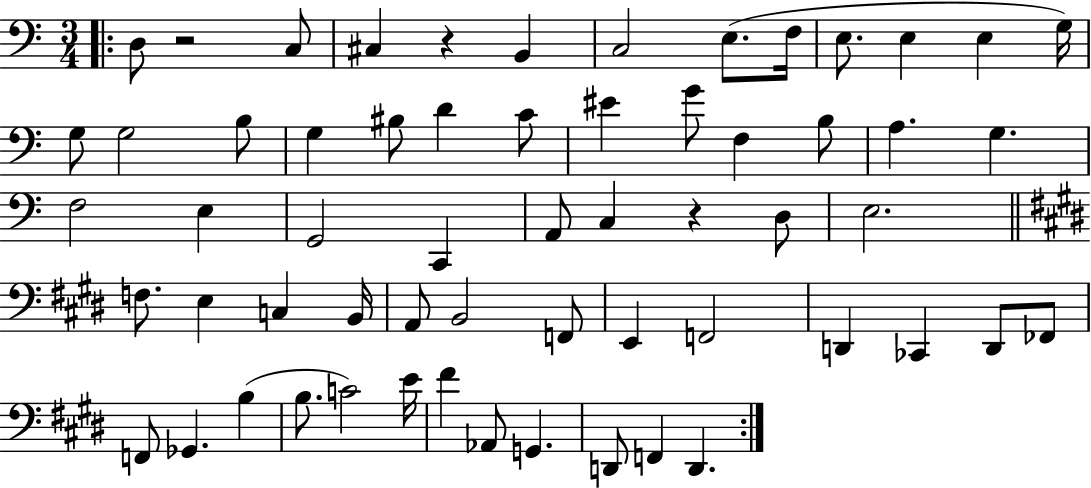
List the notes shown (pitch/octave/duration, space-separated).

D3/e R/h C3/e C#3/q R/q B2/q C3/h E3/e. F3/s E3/e. E3/q E3/q G3/s G3/e G3/h B3/e G3/q B#3/e D4/q C4/e E#4/q G4/e F3/q B3/e A3/q. G3/q. F3/h E3/q G2/h C2/q A2/e C3/q R/q D3/e E3/h. F3/e. E3/q C3/q B2/s A2/e B2/h F2/e E2/q F2/h D2/q Cb2/q D2/e Fb2/e F2/e Gb2/q. B3/q B3/e. C4/h E4/s F#4/q Ab2/e G2/q. D2/e F2/q D2/q.